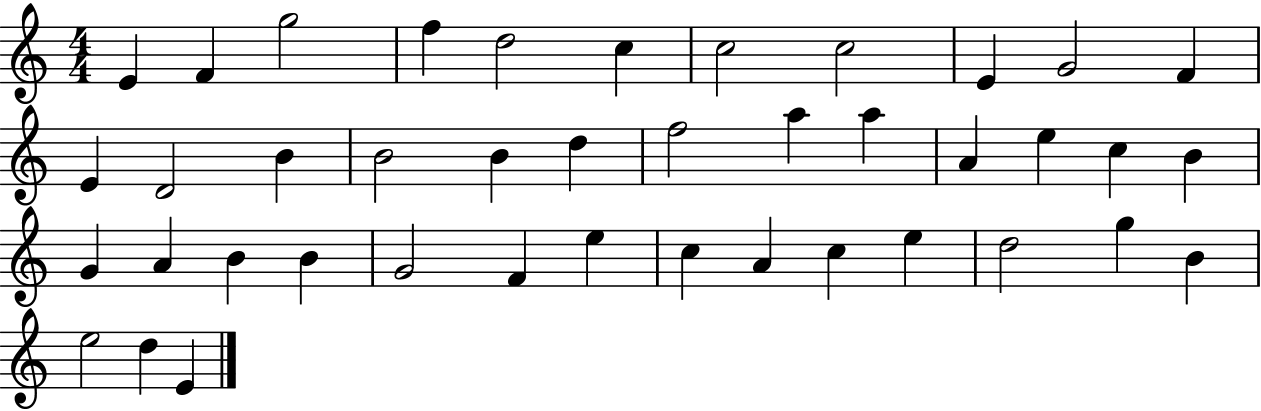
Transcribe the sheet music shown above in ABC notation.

X:1
T:
M:4/4
L:1/8
K:C
E2 F2 g4 | f2 d4 c2 | c4 c4 | E2 G4 F2 |
E2 D4 B2 | B4 B2 d2 | f4 a2 a2 | A2 e2 c2 B2 |
G2 A2 B2 B2 | G4 F2 e2 | c2 A2 c2 e2 | d4 g2 B2 |
e4 d2 E2 |]